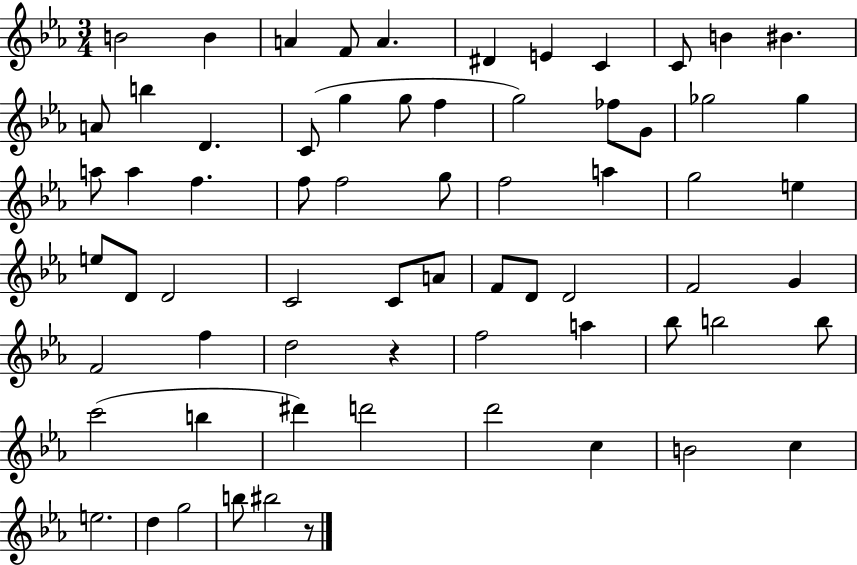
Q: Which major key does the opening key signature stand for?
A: Eb major